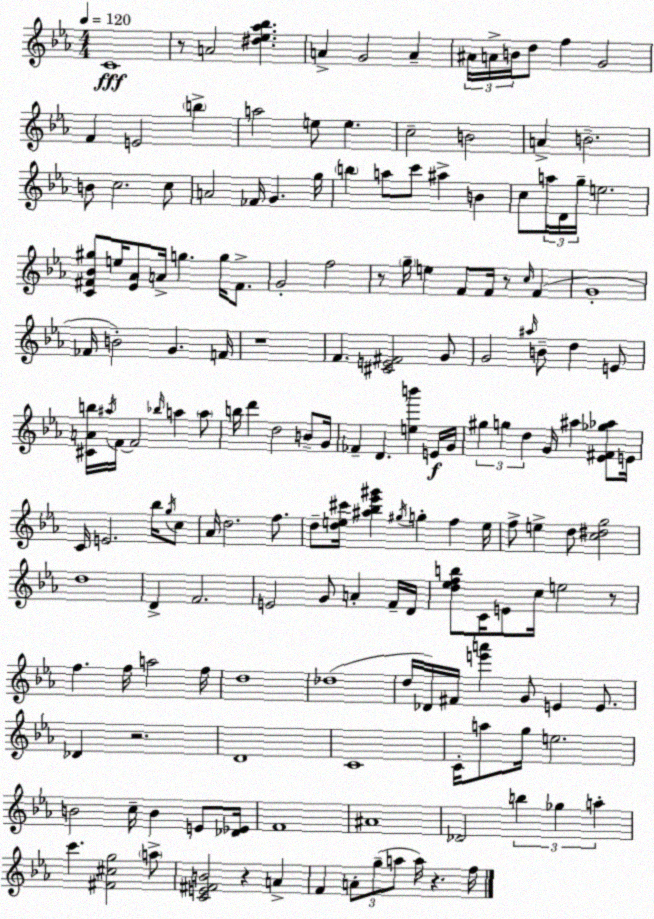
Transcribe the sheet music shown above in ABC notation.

X:1
T:
M:4/4
L:1/8
Q:1/4=120
K:Cm
!fff!C8 | z =A4 [^de_ab]3 | !accent!=A2 G4 !tenuto!=A2 | (3^A/2 !accent!=A/2 =B/2 d f2 G4 |
F2 =E4 !accent!=b2 | =a4 =e =e3 | !tenuto!c4 =B4 | !accent!=A2 !tenuto!=B6 |
=B c6 c | =A4 _F/2 G3 g/2 | =b2 =a c' !accent!^a2 =B2 | c (3=a/2 D/2 !tenuto!g/2 =e6 |
[C^FB^g] =e/2 [_EA] !accent!=A/2 =g3 =g/2 !accent!^F3/2 | .G4 f4 | z !tenuto!g/2 =e2 F F/2 z {c/2} (F2 | .G8 |
_F/2 .=B4) G3 =F/2 | z8 | F3 [^C=E^F]4 G | G4 {^a/2} !tenuto!=B d2 =E |
[^C=A=b]/2 {/^a/2} F/2- F4 {_b/2} =a2 =a | =b/2 d'2 d4 !tenuto!=B G/2 | !tenuto!_F2 D3 [=e=b']2 !f!=E/2 G/2 | (3^g2 =g2 d2 =G/2 ^a2 [E^F_g_a] =E/2 |
C/2 =E6 b/2 {/g/2} c | A/2 d6 f3/2 | !tenuto!d [d=e^c']/2 [^ab_e'^g']2 {/^g/2} .=g2 f2 =e/2 | !accent!f !accent!=e2 d [c^dg]4 |
d8 | !accent!D2 F6 | =E4 G .=A2 !tenuto!F/2 D/2 | [def=b] C/2 =E c/2 =e4 z |
f3 f/2 =a4 f/2 | d8 | (_d8 | d/2 _D/2) ^F/2 [=e'=a']2 G =E2 =E3/2 |
_D2 z6 | D8 | C8 | .C/2 =a g/2 =e6 |
=B4 !tenuto!c/2 =B2 =E [_D_E]/2 | F8 | ^A8 | _D4 (3=b2 _g2 .=a2 |
c'3 [^F^cg]4 !accent!=a | [C=E^F=B]4 z2 !accent!=A2 | F2 (3.=A (!tenuto!g =a =a/2) z3 f/2 |]